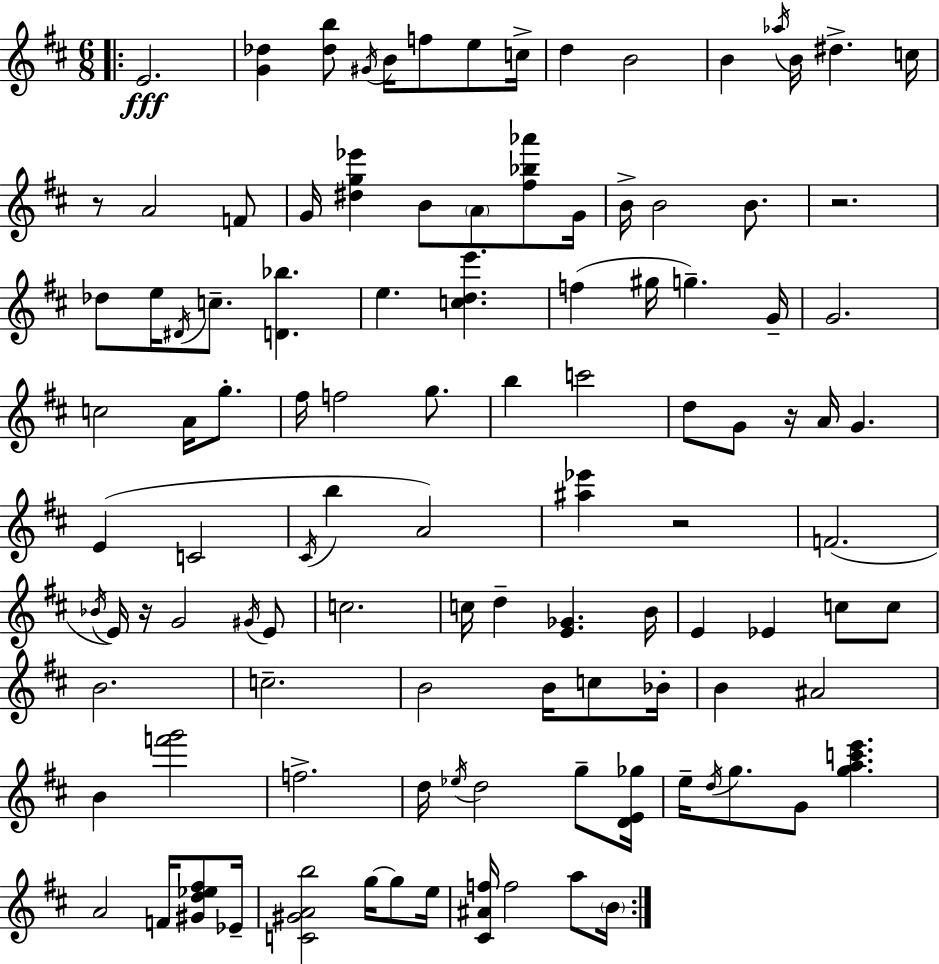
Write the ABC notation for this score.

X:1
T:
M:6/8
L:1/8
K:D
|: !fff!E6 | [G_d]2 [_db] {/^G/2} B/2 =f e !accent!=c/2 | d2 B4 | B2 {/_a/2} B/2 !accent!^d3 =c/2 |
z A4 =F | G/2 [^dg_e']2 B A [f_b_a'] G/2 | !accent!B/2 B4 B3/2 | z6 |
_d e/2 {/^D/2} !tenuto!=c3/2 [=D_b]3 | e3 [=cde']3 | (=f2 ^g/2 !tenuto!=g3) !tenuto!=G/2 | G6 |
=c4 A/2 .g3/2 | f/2 =f4 g3/2 | b2 =c'4 | d G z/2 A/2 G3 |
(E2 =C4 | {/C/2} b2 A4) | [^a_e']2 z4 | (=F6 |
{/_B/2} E/2) z/2 G4 {/^G/2} E | =c6 | =c/2 !tenuto!d2 [E_G]3 B/2 | E2 _E2 =c =c |
B6 | !tenuto!=c6 | B4 B/2 =c ._B/2 | B2 ^A4 |
B2 [=f'g']4 | !accent!=f6 | d/2 {/_e/2} d4 !tenuto!g [D=E_g]/2 | !tenuto!e/2 {/d/2} g3/2 G [ga=c'e']3 |
A4 =F/2 [^Gd_e^f] !tenuto!_E/2 | [=C^GAb]4 =g/2- =g e/2 | [C^A=f]/2 =f4 =a B/2 :|